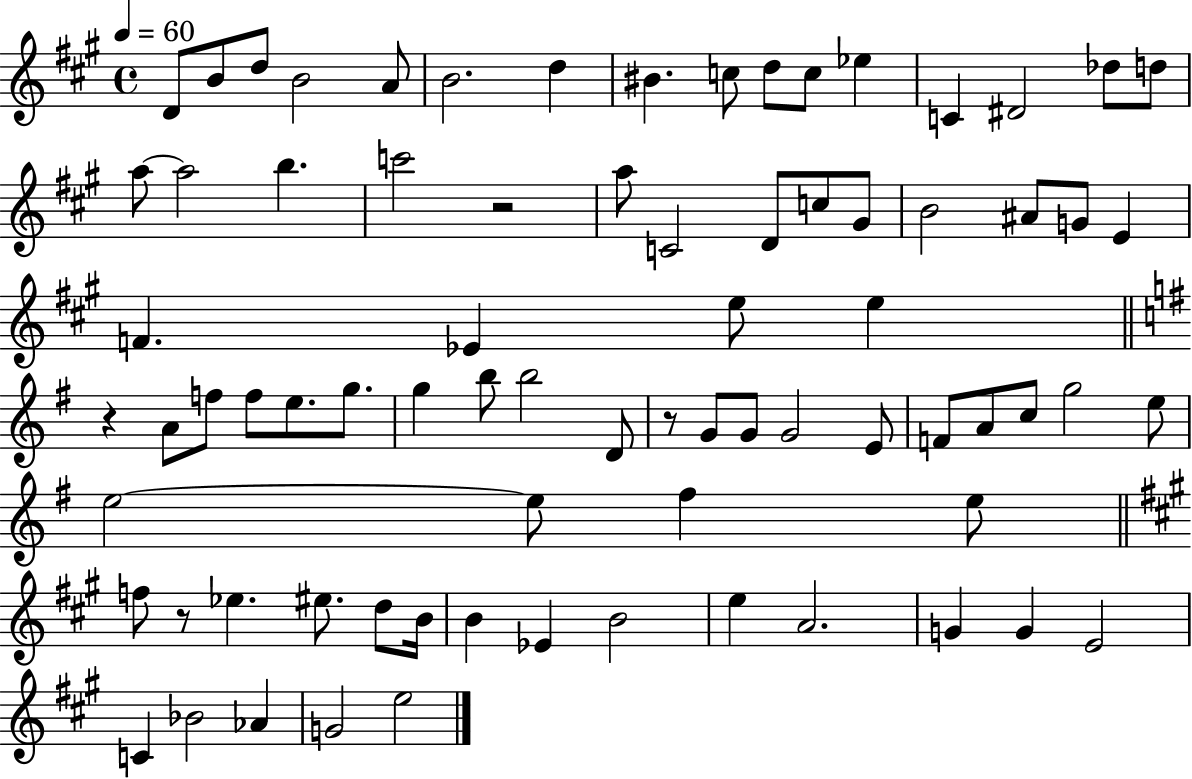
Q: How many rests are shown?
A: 4